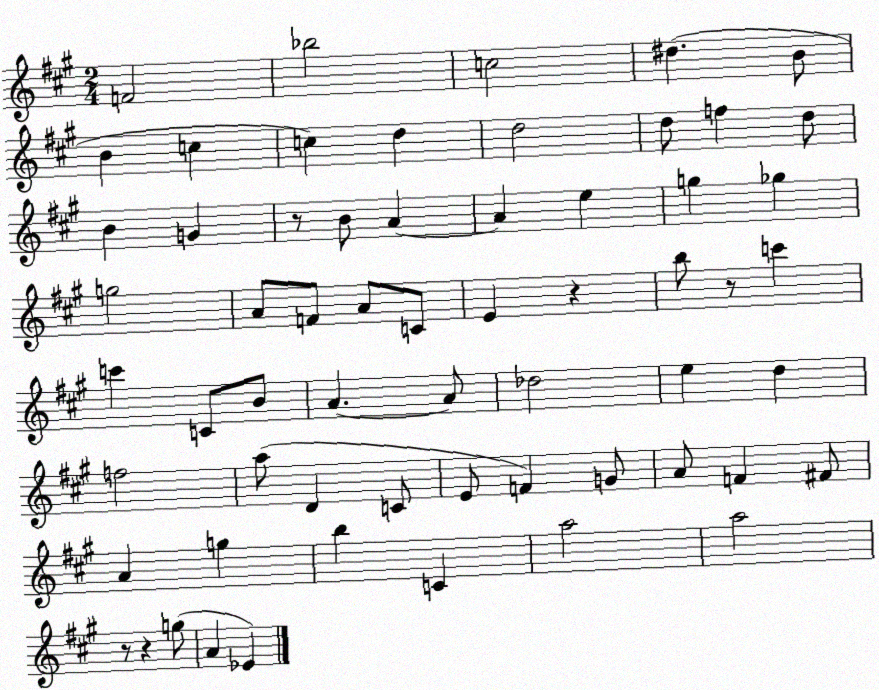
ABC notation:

X:1
T:
M:2/4
L:1/8
K:A
=F4 | _b4 | =c4 | (^d3 B |
B2 =c2 | =c2) d2 | d4 | d =f2 d |
B2 =G2 | z B A2- | A2 e2 | =g2 _g2 |
=g4 | A =F A =C | E2 z2 | b z =c'2 |
=c'2 =C B | A3- A | _d4 | e2 d2 |
=f4 | (a D2 =C | E =F2) =G | A =F2 ^F |
A2 =g2 | b2 =C2 | a4 | a4 |
z z2 (=g | A2 _E2) |]